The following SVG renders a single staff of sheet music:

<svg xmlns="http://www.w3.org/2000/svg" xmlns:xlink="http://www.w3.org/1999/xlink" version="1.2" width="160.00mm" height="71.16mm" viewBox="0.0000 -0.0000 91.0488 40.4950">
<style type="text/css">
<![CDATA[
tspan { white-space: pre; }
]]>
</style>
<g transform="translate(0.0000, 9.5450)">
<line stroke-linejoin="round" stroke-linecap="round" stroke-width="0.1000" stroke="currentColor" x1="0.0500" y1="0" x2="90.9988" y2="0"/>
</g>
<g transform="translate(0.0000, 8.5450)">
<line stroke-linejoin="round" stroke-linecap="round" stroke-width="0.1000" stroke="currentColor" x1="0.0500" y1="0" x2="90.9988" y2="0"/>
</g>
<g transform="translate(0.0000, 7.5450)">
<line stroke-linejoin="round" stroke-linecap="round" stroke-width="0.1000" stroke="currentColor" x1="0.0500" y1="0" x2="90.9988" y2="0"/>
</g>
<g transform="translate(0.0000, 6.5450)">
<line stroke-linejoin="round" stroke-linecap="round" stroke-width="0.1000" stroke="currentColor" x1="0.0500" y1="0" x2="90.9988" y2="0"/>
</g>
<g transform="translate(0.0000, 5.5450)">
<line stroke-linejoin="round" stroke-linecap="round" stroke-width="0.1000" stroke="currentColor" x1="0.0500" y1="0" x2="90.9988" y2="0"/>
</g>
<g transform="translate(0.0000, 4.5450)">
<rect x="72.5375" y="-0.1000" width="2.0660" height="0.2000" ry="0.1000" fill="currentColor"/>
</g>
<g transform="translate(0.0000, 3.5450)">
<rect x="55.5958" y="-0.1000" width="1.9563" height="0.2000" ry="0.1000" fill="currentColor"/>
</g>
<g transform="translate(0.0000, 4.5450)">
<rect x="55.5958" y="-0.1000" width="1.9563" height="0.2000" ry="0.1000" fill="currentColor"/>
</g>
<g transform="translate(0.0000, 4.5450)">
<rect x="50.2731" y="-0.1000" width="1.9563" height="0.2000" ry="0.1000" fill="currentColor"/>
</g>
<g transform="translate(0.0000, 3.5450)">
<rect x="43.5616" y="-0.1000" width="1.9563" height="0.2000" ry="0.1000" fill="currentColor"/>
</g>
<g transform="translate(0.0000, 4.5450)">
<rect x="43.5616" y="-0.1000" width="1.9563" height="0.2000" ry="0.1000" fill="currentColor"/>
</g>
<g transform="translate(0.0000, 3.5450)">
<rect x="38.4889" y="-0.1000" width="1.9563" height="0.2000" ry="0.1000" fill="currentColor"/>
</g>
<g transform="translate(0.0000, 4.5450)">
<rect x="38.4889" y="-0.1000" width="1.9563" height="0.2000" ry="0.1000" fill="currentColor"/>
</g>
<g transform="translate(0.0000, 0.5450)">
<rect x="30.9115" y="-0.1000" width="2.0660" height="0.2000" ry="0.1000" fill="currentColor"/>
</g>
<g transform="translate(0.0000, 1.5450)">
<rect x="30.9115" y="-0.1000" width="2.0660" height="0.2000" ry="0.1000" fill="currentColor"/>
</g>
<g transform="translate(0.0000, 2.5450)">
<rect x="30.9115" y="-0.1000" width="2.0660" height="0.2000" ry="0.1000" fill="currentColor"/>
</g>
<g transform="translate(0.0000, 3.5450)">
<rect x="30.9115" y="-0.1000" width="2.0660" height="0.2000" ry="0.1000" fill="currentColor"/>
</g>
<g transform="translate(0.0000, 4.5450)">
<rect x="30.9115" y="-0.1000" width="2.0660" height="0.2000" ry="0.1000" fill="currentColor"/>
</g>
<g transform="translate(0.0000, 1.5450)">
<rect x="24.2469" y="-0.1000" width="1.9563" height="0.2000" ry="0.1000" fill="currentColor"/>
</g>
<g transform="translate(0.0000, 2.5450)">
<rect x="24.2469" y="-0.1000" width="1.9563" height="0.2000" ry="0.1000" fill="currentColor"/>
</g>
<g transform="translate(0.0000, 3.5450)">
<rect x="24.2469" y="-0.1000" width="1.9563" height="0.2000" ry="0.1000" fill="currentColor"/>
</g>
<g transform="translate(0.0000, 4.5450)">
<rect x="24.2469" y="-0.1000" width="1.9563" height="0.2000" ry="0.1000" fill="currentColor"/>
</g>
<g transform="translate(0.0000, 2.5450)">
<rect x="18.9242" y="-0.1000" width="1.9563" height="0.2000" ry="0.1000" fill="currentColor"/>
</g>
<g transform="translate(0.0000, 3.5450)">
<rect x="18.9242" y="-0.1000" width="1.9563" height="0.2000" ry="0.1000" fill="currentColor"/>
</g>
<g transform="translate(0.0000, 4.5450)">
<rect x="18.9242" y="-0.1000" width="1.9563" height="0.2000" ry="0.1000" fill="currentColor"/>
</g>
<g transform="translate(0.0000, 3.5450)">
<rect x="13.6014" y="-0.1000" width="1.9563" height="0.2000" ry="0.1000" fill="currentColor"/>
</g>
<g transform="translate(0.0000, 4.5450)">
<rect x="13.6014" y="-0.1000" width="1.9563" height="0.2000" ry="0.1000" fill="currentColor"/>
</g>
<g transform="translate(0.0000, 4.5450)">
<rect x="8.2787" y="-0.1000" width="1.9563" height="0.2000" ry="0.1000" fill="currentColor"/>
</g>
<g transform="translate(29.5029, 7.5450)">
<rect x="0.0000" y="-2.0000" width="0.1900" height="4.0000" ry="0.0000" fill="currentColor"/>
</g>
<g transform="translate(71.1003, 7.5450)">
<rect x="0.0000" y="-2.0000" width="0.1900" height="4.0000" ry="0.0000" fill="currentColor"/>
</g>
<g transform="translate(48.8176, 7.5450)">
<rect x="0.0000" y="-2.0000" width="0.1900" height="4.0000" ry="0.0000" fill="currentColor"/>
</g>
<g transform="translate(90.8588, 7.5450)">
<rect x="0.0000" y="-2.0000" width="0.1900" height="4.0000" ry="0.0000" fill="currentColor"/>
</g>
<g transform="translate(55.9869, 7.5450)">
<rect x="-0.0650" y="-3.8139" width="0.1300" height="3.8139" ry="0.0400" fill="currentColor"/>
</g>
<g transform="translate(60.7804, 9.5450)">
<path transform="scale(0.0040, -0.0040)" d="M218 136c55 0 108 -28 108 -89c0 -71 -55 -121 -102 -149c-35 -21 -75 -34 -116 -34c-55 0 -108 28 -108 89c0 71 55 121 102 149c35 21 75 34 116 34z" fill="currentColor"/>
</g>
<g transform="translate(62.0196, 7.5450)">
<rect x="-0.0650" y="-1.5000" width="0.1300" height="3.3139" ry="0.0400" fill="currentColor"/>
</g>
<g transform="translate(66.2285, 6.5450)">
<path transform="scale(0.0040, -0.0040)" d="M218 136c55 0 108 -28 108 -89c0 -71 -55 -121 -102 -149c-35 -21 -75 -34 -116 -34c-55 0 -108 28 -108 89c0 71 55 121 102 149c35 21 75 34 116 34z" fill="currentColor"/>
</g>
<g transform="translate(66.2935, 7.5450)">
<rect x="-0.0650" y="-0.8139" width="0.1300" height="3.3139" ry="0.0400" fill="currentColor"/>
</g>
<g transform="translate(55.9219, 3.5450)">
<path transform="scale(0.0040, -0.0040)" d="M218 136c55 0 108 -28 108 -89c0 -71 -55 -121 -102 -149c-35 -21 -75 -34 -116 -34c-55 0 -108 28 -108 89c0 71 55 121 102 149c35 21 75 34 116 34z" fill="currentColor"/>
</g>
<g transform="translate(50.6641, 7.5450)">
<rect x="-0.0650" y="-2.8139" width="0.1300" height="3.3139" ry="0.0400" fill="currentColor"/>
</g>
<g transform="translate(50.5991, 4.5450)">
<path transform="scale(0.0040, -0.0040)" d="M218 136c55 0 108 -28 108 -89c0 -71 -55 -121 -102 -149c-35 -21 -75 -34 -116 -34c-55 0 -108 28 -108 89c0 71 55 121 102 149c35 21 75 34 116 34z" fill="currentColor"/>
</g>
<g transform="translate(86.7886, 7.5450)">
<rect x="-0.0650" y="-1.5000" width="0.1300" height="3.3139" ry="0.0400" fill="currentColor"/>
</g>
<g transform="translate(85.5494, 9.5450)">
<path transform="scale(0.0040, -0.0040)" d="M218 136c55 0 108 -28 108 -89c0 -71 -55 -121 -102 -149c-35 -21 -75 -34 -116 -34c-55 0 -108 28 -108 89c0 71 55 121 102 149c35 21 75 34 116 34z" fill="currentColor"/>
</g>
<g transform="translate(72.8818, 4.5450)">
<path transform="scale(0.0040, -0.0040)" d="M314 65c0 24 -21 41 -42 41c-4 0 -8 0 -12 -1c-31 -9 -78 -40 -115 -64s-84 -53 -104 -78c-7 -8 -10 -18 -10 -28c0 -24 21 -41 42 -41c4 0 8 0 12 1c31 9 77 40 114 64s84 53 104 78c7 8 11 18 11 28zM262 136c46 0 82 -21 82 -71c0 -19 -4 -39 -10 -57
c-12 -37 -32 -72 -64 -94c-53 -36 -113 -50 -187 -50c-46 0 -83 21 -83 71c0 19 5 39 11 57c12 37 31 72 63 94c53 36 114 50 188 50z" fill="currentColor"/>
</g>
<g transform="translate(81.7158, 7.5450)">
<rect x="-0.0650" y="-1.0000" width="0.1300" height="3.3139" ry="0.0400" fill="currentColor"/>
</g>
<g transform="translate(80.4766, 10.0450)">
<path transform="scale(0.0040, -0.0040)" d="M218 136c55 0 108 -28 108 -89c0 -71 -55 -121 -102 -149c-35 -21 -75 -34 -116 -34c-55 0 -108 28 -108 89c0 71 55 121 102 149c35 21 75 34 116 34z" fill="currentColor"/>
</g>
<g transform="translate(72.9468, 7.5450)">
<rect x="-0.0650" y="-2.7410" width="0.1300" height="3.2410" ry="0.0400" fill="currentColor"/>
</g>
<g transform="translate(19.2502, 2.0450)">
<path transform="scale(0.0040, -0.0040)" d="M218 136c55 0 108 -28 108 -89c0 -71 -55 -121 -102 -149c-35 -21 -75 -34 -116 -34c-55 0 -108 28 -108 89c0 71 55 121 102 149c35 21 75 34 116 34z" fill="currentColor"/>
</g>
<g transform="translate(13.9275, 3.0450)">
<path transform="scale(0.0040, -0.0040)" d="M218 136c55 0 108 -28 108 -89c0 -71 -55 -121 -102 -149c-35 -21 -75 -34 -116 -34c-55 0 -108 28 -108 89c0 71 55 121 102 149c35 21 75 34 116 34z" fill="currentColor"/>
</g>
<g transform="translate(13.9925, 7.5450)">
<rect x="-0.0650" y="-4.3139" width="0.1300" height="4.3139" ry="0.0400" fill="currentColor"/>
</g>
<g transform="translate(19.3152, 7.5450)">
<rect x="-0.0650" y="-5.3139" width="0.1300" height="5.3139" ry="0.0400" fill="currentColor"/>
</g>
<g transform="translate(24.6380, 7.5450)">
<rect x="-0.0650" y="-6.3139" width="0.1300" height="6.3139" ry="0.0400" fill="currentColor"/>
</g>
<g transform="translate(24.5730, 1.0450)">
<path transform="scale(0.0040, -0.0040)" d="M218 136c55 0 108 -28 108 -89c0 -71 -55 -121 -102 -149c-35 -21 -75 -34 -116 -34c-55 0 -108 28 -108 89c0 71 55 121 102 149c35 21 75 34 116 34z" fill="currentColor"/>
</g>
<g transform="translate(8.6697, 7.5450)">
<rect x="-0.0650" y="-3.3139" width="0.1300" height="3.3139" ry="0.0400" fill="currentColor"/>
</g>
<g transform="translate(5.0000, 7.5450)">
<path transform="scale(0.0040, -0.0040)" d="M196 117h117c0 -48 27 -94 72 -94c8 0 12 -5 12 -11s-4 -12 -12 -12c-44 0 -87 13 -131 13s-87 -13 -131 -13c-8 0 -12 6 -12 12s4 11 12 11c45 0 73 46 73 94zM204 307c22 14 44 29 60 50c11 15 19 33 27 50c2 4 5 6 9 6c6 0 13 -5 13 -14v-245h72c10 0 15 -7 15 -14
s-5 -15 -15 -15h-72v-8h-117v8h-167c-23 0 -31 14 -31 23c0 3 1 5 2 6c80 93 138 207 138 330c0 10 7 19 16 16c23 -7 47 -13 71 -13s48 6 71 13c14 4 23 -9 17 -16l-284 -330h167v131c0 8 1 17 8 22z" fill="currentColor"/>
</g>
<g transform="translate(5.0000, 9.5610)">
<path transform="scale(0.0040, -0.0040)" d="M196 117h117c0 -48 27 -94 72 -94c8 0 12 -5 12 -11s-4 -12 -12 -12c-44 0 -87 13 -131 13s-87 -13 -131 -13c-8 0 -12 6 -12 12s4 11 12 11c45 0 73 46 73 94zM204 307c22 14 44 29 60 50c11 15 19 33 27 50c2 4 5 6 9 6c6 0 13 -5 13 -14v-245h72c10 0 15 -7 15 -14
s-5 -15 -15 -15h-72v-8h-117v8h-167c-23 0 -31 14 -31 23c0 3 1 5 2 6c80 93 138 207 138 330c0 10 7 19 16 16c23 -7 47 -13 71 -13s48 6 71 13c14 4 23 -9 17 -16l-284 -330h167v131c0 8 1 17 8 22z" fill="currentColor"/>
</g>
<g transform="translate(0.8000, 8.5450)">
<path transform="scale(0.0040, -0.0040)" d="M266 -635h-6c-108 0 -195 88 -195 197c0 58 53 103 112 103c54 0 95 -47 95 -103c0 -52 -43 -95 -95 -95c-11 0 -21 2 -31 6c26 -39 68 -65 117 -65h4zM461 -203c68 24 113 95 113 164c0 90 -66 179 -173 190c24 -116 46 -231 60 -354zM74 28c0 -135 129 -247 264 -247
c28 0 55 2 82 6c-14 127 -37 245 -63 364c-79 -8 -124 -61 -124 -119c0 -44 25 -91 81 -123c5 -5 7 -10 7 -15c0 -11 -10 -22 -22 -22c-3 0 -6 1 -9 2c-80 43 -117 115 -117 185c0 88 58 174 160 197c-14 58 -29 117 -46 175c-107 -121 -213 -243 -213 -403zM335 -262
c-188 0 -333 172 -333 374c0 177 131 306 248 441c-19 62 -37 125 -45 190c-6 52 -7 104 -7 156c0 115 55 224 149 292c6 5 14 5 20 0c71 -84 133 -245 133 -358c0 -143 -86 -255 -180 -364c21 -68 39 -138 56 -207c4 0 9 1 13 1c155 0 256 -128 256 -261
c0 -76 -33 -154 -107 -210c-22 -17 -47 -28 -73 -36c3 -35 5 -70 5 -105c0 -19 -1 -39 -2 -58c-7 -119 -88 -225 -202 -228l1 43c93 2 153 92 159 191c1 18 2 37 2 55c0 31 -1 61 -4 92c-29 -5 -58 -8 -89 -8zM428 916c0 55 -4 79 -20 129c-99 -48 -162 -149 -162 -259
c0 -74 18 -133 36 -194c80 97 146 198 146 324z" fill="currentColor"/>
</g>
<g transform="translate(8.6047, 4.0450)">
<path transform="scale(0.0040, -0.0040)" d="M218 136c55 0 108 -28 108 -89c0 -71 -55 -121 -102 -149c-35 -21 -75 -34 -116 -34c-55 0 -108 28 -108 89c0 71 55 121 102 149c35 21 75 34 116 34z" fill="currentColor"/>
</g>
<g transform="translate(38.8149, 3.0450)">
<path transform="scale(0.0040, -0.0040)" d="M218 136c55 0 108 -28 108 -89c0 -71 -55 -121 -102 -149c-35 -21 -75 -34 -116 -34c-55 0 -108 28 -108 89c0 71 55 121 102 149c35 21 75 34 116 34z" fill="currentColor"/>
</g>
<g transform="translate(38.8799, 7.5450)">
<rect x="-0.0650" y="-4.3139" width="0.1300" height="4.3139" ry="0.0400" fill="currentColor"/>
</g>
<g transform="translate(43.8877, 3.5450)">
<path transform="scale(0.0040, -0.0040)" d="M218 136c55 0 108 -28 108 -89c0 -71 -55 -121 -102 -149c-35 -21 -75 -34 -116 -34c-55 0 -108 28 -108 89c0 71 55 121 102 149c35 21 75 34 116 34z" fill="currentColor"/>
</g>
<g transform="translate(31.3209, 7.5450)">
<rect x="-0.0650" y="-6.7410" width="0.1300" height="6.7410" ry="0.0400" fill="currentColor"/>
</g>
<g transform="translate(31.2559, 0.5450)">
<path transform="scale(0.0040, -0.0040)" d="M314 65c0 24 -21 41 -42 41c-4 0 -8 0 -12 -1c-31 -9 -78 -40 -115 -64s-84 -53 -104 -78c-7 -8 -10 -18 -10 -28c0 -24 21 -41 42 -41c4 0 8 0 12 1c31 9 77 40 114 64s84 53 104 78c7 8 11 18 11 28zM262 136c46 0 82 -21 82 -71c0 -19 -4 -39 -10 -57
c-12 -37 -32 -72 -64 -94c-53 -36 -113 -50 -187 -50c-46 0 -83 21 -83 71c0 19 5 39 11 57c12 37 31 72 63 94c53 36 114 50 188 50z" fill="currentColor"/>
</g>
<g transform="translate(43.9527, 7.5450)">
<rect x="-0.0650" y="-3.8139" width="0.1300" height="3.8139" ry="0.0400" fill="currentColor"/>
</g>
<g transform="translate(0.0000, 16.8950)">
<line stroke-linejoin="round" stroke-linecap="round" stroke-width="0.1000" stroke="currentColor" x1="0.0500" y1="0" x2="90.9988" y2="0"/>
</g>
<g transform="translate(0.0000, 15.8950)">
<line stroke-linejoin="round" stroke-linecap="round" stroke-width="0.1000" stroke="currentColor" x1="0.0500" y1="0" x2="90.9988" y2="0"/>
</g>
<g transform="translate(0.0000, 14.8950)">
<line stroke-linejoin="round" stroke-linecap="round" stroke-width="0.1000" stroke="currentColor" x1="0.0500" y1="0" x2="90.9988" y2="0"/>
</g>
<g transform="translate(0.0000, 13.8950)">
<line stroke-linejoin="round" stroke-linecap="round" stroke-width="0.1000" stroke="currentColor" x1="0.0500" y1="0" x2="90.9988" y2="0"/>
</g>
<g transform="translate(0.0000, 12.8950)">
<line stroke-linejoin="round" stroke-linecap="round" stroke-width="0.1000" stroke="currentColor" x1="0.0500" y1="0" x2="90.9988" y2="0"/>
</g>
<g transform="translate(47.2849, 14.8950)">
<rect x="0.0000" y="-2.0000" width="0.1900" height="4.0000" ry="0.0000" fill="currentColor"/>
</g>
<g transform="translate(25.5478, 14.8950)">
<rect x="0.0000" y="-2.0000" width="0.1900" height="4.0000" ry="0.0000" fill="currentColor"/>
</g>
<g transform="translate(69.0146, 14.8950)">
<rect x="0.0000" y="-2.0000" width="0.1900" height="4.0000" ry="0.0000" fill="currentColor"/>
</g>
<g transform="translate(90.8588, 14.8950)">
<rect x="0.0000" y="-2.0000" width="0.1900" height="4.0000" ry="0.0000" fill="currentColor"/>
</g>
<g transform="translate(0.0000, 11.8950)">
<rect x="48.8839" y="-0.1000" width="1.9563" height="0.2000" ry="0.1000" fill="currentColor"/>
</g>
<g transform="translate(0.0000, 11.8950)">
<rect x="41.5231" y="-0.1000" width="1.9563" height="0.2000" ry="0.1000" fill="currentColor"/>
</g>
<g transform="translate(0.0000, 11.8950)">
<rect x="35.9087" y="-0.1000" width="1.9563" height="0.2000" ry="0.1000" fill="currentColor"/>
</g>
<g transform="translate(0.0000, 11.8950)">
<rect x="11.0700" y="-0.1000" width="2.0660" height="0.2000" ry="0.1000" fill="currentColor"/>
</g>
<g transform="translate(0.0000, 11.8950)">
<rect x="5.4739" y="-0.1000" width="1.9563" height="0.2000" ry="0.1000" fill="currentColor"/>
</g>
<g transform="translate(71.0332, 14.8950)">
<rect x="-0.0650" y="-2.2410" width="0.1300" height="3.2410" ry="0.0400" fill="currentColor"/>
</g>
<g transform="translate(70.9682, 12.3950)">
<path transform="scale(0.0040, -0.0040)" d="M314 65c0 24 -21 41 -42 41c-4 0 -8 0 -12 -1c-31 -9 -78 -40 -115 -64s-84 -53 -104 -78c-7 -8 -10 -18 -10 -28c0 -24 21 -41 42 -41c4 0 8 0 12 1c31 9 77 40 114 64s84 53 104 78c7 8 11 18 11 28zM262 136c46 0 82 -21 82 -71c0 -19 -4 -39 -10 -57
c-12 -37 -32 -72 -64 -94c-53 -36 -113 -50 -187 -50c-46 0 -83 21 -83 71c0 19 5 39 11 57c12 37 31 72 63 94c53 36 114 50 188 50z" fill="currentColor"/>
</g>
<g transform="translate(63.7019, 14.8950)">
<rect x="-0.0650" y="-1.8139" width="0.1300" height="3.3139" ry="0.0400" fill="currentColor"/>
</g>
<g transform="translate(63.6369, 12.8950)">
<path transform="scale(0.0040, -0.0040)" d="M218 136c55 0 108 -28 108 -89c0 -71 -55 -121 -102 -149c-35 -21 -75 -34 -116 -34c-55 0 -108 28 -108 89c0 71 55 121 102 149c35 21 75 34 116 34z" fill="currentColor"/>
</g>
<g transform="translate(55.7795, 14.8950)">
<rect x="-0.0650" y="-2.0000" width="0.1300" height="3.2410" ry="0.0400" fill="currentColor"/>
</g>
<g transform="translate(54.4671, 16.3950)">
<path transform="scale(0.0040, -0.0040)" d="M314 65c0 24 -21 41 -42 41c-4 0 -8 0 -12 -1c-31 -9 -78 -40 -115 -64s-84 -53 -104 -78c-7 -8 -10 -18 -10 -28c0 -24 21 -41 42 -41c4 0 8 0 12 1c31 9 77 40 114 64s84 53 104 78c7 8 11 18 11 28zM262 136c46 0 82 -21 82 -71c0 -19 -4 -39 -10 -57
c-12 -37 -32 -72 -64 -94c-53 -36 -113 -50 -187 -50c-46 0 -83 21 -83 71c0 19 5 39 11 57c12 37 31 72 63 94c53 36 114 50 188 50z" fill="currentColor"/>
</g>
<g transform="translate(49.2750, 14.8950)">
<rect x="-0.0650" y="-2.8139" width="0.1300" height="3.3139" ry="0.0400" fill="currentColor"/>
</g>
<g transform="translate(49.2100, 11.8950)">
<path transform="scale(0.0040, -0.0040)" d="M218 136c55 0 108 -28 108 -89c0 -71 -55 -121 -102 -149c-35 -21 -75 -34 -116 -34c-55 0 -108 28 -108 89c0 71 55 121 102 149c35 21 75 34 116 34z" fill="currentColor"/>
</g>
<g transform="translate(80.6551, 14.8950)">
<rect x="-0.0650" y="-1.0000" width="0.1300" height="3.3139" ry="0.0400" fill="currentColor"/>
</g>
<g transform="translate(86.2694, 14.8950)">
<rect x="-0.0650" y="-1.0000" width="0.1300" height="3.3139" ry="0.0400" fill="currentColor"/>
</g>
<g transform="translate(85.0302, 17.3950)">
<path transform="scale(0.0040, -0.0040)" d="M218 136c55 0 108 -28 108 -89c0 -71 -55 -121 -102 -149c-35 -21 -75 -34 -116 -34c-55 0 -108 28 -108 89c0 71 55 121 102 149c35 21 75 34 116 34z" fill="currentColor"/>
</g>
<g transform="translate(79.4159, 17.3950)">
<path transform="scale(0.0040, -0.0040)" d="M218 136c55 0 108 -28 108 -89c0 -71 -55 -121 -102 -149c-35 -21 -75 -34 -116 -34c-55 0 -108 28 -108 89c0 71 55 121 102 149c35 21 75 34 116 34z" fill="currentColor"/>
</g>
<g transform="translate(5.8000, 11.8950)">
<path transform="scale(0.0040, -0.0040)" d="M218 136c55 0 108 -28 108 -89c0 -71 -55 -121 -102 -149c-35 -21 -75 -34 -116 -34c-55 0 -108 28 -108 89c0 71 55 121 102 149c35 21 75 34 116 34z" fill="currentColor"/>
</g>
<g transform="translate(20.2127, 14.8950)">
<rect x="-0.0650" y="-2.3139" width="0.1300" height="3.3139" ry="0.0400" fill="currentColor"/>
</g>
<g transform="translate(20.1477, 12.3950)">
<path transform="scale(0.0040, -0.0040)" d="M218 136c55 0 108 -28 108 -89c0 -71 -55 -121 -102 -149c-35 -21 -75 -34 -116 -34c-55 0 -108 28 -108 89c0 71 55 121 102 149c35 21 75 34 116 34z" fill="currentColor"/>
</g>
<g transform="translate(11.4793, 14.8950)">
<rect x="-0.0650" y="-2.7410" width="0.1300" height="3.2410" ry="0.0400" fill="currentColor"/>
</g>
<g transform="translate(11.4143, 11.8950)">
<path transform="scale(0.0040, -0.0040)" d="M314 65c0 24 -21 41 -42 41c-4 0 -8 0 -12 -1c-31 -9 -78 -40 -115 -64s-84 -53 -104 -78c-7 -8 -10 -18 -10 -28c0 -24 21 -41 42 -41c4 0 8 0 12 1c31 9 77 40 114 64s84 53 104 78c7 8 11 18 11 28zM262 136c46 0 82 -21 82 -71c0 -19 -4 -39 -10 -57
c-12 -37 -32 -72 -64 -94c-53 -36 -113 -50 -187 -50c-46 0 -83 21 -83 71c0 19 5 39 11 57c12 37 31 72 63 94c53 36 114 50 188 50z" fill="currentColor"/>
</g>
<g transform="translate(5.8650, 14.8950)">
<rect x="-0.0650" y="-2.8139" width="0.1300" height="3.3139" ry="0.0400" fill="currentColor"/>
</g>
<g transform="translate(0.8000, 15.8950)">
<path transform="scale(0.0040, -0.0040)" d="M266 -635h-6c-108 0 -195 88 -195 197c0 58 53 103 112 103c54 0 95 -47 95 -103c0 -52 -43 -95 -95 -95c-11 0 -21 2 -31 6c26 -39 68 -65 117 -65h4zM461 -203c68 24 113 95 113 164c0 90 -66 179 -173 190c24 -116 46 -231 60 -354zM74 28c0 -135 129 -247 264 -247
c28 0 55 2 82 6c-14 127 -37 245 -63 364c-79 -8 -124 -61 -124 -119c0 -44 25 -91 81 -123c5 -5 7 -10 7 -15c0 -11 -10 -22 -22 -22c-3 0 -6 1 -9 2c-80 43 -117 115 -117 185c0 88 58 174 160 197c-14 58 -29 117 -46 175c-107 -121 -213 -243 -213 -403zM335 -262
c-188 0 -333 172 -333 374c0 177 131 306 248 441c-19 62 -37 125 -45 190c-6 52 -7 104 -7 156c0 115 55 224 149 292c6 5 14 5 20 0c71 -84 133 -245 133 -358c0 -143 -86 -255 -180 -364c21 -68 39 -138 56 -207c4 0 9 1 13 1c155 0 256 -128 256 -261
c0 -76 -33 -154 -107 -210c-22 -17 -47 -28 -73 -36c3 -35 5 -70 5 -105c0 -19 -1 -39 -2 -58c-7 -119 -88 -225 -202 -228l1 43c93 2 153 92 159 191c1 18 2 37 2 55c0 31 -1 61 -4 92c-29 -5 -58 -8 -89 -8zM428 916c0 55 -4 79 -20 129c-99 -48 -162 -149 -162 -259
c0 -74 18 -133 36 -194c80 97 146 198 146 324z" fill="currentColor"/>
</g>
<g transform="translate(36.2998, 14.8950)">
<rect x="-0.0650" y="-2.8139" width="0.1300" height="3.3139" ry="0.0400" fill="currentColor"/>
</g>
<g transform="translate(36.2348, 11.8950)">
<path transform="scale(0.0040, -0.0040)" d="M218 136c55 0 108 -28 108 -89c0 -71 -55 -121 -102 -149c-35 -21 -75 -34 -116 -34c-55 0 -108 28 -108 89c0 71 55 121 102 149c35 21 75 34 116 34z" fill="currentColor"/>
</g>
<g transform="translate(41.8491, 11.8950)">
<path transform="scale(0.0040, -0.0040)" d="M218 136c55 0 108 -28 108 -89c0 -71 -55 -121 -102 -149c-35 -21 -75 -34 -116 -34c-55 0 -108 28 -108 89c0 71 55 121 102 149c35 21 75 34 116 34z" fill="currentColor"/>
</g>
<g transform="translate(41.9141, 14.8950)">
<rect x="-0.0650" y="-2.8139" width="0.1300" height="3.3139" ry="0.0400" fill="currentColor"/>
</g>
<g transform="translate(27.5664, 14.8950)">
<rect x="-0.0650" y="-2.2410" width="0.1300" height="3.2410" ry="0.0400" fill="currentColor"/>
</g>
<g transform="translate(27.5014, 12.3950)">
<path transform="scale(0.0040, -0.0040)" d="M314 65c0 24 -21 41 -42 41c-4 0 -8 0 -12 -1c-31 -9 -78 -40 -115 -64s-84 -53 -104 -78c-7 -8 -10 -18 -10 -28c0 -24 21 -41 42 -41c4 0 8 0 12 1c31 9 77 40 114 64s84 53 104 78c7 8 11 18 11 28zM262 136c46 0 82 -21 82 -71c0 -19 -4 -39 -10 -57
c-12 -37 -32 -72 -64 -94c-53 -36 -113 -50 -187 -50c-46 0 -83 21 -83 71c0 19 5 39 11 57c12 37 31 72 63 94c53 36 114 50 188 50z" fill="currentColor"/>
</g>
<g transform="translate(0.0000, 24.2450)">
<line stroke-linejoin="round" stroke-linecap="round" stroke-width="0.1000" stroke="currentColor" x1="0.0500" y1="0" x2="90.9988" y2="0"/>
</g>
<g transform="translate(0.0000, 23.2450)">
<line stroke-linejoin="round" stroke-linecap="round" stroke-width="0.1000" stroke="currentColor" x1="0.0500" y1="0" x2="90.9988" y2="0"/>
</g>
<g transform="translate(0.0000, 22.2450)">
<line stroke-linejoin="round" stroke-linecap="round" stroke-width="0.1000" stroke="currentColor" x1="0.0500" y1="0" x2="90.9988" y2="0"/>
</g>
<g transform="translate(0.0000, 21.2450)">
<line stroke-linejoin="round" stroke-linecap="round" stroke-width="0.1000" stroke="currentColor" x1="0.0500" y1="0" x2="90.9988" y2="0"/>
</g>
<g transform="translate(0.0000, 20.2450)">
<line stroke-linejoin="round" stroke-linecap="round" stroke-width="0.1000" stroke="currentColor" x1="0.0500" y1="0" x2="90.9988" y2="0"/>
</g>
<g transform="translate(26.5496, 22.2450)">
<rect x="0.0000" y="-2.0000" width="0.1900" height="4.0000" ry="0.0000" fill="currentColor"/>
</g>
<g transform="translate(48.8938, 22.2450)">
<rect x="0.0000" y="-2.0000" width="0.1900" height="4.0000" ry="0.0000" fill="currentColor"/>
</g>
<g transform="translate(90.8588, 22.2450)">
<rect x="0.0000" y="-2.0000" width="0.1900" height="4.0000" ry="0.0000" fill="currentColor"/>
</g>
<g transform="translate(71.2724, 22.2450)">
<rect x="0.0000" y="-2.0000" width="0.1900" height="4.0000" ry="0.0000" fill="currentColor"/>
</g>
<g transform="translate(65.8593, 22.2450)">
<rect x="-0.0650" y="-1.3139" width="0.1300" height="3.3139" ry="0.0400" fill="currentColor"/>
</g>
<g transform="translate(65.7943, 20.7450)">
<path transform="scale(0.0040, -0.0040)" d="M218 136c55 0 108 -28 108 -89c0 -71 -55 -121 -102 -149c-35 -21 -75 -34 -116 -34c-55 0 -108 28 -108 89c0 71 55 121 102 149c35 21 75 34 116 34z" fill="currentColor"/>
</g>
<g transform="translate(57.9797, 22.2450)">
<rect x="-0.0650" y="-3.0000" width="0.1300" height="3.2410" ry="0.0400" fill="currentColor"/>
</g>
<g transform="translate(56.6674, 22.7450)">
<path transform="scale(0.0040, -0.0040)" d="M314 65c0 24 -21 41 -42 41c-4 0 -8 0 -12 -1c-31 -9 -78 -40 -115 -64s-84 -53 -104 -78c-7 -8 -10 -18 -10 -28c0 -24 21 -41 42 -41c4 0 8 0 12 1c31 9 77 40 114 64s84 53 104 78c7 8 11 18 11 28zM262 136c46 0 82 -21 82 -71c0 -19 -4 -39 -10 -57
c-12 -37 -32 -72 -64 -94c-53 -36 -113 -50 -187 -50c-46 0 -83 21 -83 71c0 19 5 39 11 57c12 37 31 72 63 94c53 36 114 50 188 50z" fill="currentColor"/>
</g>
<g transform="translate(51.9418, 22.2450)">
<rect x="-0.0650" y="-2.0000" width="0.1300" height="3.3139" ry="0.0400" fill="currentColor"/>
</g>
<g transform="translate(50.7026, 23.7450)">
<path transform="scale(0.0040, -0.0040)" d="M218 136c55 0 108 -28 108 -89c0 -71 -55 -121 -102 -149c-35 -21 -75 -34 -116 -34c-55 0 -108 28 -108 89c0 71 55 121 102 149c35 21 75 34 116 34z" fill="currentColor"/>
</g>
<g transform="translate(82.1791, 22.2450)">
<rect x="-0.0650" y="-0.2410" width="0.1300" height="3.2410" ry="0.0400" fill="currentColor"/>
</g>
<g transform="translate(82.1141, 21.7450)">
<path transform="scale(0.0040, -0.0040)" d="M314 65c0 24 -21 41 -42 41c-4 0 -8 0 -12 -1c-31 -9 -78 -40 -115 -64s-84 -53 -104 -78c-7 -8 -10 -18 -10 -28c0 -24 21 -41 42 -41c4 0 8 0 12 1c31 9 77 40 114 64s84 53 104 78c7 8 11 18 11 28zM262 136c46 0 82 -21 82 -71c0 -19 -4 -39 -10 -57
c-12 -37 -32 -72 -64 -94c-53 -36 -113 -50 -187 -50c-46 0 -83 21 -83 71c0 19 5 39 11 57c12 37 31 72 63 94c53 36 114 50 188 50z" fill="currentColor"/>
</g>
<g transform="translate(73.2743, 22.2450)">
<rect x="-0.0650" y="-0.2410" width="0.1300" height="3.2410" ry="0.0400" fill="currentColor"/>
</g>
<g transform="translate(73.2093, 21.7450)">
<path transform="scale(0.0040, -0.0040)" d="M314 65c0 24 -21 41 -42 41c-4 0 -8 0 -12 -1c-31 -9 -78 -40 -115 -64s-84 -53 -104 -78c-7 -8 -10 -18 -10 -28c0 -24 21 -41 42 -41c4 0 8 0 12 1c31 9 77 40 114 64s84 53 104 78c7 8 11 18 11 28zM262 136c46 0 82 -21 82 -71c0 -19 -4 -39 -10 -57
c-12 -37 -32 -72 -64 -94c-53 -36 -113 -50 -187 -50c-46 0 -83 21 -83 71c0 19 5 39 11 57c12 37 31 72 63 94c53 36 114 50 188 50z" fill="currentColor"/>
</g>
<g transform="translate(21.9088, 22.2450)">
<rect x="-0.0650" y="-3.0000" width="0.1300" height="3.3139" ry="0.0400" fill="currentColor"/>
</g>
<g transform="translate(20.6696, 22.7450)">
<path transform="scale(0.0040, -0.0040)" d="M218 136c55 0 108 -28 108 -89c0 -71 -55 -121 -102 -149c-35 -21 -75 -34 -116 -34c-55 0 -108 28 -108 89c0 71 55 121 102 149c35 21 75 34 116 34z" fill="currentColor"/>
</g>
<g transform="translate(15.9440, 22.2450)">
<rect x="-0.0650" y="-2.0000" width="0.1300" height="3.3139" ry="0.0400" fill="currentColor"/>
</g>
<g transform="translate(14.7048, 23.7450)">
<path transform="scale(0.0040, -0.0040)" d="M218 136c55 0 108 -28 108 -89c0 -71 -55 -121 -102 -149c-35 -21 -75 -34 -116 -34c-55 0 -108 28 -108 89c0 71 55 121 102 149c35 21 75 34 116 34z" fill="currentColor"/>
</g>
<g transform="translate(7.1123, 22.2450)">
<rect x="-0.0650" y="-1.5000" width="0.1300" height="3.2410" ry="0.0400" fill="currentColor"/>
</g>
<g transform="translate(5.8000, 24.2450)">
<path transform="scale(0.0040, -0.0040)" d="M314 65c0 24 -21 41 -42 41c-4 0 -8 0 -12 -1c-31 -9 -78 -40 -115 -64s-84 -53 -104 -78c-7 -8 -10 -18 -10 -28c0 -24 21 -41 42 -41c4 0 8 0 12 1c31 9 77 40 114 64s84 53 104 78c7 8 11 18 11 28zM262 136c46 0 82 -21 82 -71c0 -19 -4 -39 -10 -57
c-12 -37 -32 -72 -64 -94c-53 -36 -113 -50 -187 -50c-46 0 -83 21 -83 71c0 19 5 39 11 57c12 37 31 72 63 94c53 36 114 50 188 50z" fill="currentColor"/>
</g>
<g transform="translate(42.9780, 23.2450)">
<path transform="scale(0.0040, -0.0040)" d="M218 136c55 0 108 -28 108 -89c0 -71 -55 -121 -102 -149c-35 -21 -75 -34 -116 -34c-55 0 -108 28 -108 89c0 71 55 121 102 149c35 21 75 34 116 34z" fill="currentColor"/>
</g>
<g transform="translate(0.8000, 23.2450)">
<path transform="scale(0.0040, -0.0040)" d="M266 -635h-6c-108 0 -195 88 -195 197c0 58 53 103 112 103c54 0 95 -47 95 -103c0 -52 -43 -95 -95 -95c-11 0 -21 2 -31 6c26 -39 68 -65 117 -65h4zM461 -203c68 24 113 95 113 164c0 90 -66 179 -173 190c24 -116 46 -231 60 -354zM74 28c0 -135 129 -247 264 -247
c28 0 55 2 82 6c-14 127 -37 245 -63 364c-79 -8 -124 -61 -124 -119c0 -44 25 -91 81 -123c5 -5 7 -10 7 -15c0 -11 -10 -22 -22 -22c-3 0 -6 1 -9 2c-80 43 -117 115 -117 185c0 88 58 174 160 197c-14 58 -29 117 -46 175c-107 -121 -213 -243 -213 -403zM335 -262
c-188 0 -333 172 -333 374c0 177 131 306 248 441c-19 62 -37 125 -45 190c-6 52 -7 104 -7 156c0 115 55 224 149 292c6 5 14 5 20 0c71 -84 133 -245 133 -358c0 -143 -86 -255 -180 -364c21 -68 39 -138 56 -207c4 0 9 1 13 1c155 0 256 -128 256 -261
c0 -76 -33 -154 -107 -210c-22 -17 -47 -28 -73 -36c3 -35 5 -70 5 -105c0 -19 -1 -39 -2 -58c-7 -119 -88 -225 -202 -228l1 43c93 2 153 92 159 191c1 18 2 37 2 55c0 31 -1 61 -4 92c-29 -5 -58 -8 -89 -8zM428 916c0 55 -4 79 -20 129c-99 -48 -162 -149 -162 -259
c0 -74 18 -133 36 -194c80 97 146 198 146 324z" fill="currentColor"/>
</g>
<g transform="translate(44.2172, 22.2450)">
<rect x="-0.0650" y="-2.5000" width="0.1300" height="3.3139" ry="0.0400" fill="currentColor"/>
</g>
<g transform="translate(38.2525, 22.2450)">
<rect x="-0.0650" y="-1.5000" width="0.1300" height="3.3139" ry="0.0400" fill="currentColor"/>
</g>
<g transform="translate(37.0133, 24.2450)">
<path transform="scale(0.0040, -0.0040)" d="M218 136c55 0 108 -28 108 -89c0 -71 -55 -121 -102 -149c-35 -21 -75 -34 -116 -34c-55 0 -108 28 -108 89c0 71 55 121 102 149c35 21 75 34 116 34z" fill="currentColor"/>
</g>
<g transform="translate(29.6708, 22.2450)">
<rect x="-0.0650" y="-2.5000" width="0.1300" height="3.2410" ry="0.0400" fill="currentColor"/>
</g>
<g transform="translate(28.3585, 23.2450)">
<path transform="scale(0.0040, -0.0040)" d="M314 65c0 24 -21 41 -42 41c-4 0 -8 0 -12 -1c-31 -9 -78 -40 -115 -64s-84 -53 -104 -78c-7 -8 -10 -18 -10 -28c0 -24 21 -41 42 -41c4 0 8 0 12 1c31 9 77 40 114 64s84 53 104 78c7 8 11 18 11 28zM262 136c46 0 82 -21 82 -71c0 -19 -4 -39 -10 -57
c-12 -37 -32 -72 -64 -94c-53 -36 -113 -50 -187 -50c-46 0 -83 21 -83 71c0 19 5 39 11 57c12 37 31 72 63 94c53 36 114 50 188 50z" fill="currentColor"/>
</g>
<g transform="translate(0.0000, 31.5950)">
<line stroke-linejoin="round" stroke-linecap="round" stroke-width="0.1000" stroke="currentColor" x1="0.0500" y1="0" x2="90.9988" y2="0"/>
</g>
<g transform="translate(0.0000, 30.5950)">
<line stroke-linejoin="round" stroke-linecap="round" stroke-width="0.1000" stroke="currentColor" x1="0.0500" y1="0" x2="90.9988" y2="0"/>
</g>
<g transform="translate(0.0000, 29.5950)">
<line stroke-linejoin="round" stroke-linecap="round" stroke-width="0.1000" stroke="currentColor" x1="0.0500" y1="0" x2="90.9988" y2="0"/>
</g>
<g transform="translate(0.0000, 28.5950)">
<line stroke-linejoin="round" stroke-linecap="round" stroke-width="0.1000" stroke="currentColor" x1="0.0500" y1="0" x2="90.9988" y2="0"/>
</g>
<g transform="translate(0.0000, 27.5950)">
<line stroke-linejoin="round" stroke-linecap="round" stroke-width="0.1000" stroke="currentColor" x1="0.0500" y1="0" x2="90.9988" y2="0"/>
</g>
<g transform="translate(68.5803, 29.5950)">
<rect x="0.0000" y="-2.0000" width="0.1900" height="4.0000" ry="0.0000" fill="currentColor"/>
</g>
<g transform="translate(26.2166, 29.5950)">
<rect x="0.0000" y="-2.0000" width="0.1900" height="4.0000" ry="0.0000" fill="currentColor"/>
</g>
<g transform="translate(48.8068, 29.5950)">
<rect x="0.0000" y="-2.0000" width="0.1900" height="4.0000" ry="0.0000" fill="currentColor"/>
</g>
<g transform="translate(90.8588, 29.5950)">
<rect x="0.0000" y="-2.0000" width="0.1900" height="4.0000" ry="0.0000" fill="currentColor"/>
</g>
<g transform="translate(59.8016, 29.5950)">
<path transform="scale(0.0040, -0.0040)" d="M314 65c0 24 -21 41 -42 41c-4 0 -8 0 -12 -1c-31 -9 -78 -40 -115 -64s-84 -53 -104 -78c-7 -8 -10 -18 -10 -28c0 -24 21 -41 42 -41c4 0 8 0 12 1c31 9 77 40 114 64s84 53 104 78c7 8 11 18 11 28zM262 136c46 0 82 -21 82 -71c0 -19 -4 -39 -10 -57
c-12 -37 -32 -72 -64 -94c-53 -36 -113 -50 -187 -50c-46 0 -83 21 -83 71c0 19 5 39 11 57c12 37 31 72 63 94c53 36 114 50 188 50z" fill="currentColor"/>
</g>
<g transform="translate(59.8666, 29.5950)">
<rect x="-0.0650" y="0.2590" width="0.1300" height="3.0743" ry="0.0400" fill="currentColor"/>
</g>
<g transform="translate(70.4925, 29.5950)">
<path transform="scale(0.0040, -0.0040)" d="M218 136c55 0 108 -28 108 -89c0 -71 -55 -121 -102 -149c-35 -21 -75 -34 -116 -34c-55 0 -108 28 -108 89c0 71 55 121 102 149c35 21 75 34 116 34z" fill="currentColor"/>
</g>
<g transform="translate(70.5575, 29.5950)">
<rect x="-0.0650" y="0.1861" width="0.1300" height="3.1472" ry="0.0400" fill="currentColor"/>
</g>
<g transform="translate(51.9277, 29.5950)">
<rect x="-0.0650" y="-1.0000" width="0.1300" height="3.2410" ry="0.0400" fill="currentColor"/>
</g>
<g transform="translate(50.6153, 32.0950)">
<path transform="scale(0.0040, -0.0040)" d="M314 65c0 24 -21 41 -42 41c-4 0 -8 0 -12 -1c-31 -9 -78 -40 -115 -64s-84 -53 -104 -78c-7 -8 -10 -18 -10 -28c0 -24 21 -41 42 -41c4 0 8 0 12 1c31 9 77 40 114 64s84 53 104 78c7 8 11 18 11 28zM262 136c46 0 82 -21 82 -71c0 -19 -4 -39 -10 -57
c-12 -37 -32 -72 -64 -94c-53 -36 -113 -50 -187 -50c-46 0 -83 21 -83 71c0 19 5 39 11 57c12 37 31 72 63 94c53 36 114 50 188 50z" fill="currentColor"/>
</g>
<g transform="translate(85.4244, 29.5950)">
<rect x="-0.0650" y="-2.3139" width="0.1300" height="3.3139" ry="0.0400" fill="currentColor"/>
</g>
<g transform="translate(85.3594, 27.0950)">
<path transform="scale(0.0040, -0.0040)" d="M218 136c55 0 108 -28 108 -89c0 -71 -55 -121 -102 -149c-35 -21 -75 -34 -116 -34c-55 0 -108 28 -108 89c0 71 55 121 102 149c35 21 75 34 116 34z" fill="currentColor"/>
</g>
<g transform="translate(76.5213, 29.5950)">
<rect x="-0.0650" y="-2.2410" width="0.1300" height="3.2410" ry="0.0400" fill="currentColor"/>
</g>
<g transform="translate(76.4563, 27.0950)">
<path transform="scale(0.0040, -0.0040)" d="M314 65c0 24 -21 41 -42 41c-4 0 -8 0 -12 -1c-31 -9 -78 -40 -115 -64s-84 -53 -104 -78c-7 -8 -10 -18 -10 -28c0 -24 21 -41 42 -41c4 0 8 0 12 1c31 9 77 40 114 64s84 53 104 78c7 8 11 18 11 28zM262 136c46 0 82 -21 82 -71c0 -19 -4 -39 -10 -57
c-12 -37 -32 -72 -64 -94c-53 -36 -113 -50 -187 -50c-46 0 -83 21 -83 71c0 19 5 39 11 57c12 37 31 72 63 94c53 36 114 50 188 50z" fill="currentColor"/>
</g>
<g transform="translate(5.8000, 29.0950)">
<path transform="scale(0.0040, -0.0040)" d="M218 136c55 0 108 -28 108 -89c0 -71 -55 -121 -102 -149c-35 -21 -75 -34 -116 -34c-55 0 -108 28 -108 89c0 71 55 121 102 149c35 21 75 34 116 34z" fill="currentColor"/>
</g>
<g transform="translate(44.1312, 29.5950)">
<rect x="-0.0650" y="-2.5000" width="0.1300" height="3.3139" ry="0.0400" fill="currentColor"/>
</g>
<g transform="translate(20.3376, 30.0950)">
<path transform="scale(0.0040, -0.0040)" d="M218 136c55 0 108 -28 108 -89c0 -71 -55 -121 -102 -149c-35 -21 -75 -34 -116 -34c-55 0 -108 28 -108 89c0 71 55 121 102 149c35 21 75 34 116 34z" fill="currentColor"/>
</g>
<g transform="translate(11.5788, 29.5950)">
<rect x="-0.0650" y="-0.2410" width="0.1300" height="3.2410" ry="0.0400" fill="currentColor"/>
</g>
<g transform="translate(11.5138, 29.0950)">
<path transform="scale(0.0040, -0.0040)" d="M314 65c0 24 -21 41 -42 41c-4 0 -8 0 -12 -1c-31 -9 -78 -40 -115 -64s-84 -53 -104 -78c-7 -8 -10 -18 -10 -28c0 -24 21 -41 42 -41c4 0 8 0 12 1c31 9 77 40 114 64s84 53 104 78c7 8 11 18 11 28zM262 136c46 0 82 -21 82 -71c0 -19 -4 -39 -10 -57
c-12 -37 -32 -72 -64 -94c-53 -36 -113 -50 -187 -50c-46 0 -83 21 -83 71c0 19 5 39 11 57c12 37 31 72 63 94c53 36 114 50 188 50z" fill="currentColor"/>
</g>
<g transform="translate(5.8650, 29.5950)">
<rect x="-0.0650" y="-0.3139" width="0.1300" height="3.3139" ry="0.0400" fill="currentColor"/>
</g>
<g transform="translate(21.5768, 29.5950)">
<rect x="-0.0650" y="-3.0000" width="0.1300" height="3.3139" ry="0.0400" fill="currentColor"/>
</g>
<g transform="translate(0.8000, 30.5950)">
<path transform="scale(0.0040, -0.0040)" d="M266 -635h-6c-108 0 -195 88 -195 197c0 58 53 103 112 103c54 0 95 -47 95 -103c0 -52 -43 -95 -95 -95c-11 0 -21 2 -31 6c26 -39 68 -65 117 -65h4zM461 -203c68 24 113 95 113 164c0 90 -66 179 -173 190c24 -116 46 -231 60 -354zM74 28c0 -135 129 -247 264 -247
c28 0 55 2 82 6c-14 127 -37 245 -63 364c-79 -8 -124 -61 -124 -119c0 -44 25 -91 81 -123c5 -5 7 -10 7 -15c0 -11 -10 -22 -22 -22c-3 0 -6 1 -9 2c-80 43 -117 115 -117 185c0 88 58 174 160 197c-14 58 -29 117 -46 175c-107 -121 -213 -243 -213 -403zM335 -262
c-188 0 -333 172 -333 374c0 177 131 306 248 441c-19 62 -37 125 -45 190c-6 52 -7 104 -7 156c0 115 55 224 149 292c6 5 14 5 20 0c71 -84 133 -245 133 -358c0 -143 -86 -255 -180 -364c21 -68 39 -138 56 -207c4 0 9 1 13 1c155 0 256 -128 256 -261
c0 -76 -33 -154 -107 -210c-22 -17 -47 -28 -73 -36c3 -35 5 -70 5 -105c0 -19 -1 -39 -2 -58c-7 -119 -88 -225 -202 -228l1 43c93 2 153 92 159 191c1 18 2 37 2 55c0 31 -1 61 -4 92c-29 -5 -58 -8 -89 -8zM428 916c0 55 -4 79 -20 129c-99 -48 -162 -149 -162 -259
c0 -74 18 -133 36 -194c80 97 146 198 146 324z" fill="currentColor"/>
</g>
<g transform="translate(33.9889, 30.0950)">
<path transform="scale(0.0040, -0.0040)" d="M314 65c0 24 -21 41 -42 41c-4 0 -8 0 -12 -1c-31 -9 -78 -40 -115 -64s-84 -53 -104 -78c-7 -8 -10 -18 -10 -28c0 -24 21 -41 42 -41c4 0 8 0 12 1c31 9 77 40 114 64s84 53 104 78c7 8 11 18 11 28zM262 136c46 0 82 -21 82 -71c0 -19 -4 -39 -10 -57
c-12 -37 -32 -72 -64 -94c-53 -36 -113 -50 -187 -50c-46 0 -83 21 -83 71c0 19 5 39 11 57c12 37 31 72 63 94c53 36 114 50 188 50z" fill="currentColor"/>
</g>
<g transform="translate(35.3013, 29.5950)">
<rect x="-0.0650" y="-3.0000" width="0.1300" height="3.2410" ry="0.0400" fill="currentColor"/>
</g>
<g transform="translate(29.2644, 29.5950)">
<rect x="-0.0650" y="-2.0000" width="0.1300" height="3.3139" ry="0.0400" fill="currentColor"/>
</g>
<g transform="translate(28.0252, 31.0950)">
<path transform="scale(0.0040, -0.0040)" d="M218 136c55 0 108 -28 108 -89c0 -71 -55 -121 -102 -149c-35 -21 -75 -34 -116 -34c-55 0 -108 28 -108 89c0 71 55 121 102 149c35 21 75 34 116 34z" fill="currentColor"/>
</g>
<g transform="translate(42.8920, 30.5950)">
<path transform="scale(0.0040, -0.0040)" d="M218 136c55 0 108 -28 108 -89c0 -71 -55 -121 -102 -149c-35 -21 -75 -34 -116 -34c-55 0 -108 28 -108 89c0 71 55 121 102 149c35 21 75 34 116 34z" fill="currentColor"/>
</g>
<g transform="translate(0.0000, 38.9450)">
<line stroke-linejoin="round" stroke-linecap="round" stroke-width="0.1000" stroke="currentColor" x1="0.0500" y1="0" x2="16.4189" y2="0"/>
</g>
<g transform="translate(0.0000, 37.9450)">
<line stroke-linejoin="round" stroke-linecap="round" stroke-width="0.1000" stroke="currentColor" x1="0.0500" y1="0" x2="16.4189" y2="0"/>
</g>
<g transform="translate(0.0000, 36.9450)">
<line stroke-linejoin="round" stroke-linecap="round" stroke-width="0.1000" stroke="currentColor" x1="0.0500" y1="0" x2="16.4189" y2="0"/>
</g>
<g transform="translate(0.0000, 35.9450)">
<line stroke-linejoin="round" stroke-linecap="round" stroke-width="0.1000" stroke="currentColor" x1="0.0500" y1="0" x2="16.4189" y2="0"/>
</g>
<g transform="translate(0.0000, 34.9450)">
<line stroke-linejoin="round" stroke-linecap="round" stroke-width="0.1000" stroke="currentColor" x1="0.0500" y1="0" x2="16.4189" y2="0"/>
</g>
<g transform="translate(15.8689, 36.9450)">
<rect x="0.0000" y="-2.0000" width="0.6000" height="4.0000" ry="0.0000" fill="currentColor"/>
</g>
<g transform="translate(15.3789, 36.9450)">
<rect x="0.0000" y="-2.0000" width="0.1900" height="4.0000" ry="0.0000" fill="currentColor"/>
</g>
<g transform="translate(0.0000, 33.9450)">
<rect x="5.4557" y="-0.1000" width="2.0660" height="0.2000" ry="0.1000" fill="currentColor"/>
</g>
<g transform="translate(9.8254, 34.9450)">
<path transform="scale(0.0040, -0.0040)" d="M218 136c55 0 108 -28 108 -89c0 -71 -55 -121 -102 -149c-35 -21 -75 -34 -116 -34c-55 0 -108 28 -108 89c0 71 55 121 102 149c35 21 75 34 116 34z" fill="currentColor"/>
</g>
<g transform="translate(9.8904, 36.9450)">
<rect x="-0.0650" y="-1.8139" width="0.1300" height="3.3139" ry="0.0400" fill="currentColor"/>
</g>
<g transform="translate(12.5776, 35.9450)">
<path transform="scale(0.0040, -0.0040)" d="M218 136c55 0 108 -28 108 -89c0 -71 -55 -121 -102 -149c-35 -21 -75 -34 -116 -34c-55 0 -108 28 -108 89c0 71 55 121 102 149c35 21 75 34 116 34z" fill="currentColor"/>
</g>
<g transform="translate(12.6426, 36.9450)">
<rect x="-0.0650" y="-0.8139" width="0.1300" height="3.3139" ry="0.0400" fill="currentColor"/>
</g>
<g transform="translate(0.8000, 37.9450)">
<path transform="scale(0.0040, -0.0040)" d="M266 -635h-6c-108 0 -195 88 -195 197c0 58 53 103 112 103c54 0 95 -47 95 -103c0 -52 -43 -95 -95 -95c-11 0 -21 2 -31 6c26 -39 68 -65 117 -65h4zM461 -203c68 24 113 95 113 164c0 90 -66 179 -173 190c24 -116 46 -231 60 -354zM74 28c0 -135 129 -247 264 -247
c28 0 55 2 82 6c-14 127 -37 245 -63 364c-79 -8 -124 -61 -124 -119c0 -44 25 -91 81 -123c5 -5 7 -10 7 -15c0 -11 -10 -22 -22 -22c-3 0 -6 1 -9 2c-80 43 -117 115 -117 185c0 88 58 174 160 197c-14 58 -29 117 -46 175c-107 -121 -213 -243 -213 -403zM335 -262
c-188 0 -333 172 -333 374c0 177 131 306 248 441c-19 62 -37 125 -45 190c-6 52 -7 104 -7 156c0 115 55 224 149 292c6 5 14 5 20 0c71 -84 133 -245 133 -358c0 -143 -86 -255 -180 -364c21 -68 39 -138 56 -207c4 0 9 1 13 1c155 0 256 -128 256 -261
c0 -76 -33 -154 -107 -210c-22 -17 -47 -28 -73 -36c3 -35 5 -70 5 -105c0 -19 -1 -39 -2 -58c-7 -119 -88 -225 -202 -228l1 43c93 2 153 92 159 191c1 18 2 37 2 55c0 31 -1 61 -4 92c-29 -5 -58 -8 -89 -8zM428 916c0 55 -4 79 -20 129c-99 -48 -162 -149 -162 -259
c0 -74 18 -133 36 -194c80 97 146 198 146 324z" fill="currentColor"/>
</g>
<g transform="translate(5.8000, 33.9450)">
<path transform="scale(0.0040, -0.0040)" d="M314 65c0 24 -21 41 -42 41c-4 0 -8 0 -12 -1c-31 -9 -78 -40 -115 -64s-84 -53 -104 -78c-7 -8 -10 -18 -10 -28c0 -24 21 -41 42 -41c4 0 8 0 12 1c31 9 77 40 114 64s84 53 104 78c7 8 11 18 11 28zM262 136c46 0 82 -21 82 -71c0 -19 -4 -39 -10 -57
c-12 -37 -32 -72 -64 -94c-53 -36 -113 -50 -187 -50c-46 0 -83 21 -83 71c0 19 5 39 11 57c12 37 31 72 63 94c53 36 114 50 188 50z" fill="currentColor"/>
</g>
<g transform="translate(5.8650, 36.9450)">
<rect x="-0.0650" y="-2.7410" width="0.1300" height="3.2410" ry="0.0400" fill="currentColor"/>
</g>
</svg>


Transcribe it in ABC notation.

X:1
T:
M:4/4
L:1/8
K:C
b2 d'2 f'2 a'2 | b'4 d'2 c'2 | a2 c'2 E2 d2 | a4 D2 E2 |
a2 a4 g2 | g4 a2 a2 | a2 F4 f2 | g4 D2 D2 |
E4 F2 A2 | G4 E2 G2 | F2 A4 e2 | c4 c4 |
c2 c4 A2 | F2 A4 G2 | D4 B4 | B2 g4 g2 |
a4 f2 d2 |]